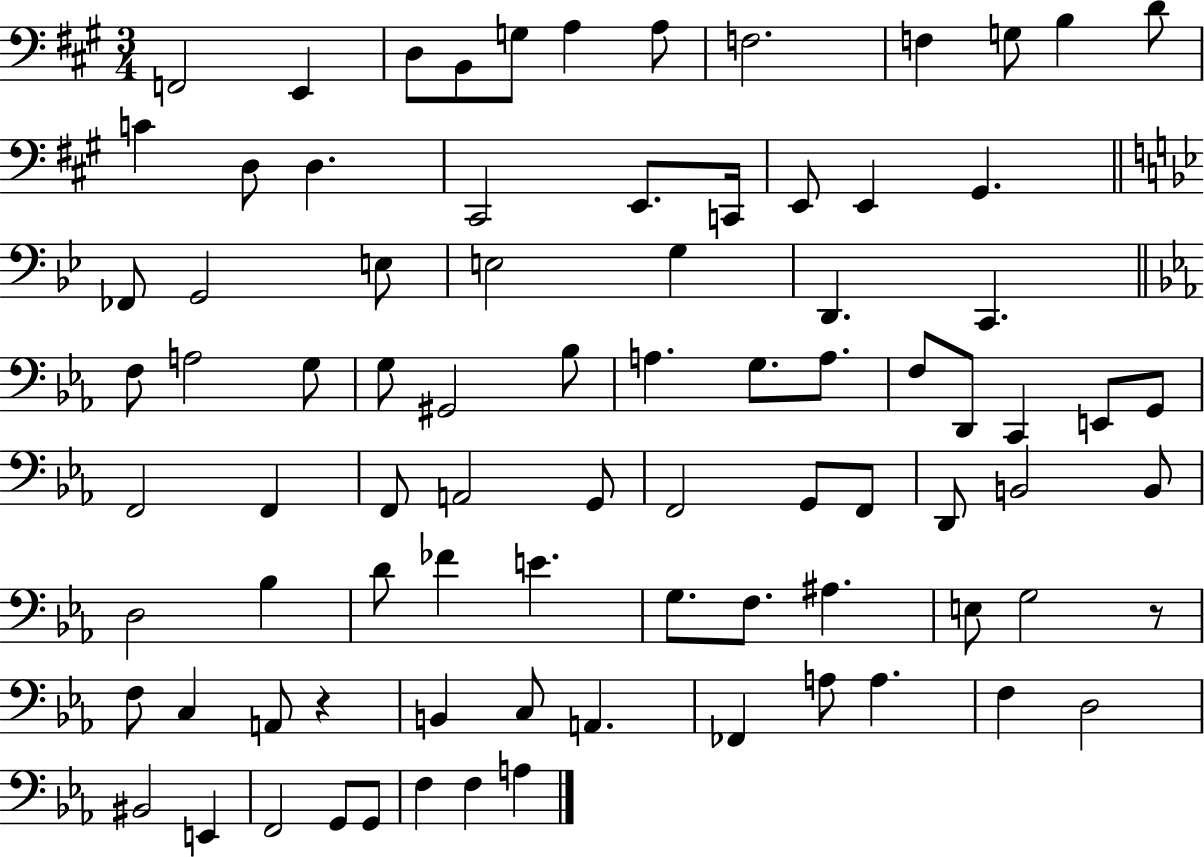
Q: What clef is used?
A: bass